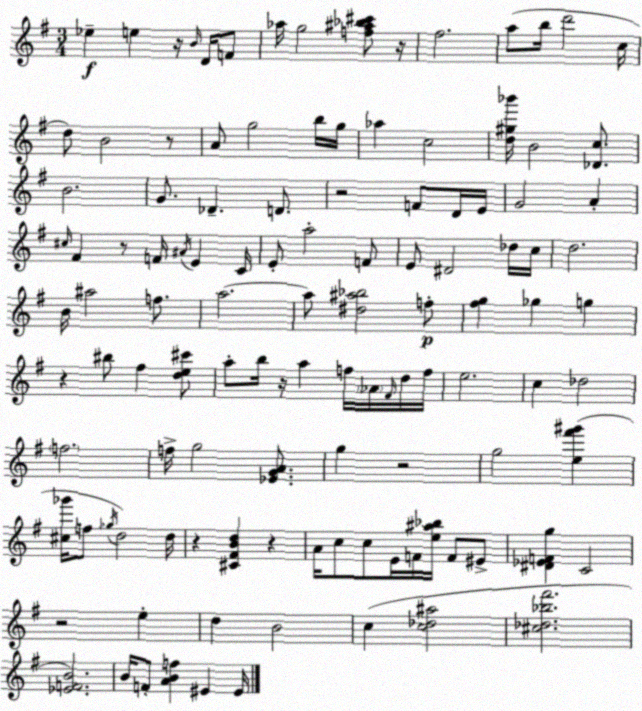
X:1
T:
M:3/4
L:1/8
K:Em
!f!!tenuto!_e2 =e2 z/2 {B/2} D/2 =F | _a/2 g4 [=f^a_b^c'] z/2 | f6 | (a b/2 d'4 c/2 |
d) B4 z | A g4 b/2 g/2 | _a2 c4 | [d^g_b']/2 =B4 [_Dc]3/2 |
B6 | G3/2 !tenuto!_D3 =D3/2 | z4 =F D/2 E/2 | G4 .A2 |
{^c/2} F2 z =F/2 {/^A/2} E2 =C/2 | .E .a4 =F | E ^D4 _d/2 c/2 | d6 |
B/2 ^a4 =f3/2 | a6- | a [^d^a_b]4 !p!.=f | [fg]2 _g2 =g2 |
z2 ^b f2 [de^c'] | .a b/2 z/2 a2 =f/2 _A/2 {^F/2} d/2 =f/2 | e6 | c2 _d4 |
=f6 | !accent!=f/2 g4 [_EGA]3/2 | g2 z4 | g4 ([ef'^g']2 |
[^c_g']/2 =f {/_g/2} d4) d/2 | z2 [^CFBd]2 z2 | A/2 c c E/2 =F/2 [e^a_b]/2 =F !accent!^E | [^D_E=Fg]2 C4 |
z4 .e2 | d2 B4 | (c2 [c_d^a]4 | [^c_d_bf']6 |
[_E=FB]6) | B/2 .=F [AB=f]2 ^E2 ^E/2 |]